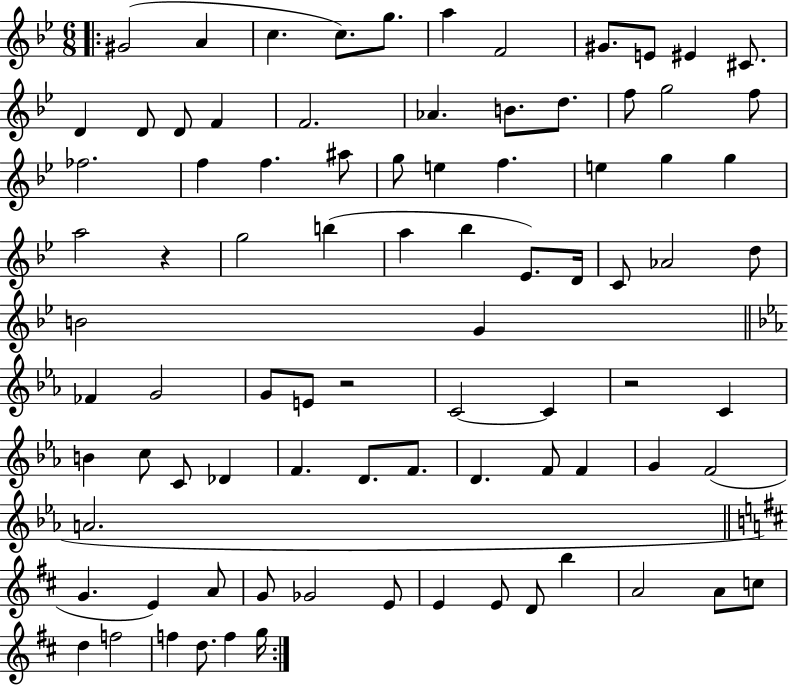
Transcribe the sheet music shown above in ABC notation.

X:1
T:
M:6/8
L:1/8
K:Bb
|: (^G4 A2 | c3 c3/2) g3/2 | a2 F4 | ^G3/2 =E ^E2 ^C3/2 |
D2 D D F2 | F6 | _A3 =B3/2 d3/2 | f g4 f |
_f6 | f2 f3 ^a | g =e2 f3 | =e2 g2 g2 |
a4 z2 | g4 (=b2 | a2 b2 E3/2) D/2 | C _A4 d |
=B4 G2 ||
K:Cm
_F2 G4 | G =E z4 | C4- C2 | z4 C2 |
=B2 c C _D2 | F3 D3/2 F3/2 | D3 F F2 | G2 (F4 |
=A6 ||
K:D
G3 E2) A | G _G4 E | E2 E D b2 | A4 A =c |
d2 =f4 | =f2 d3/2 =f2 g/2 :|